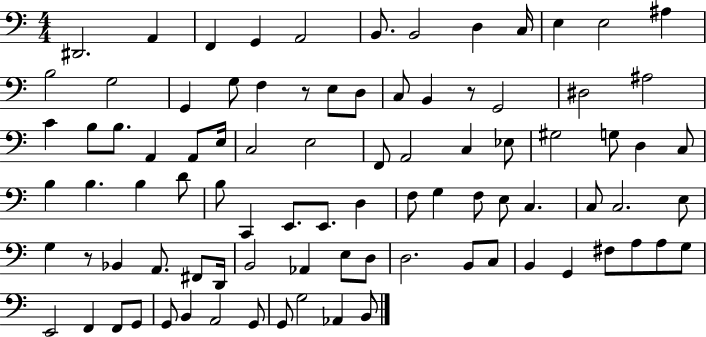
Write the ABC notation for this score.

X:1
T:
M:4/4
L:1/8
K:C clef=bass
^D,,6 A,,2 | F,,2 G,,2 A,,4 | B,,3/2 B,,4 D,2 C,/2 | E,2 E,4 ^A,2 |
B,4 G,4 | G,,2 G, F,2 z E, D, | C, B,,2 z G,,4 | ^D,4 ^A,4 |
C2 B, B,3/2 A,,2 A,, E,/2 | C,4 E,4 | F,, A,,4 C,2 _E, | ^G,4 =G, D,2 C, |
B,2 B,3 B,2 D | B, C,,2 E,,3/2 E,,3/2 D,2 | F, G,2 F, E, C,3 | C, C,6 E, |
G,2 z _B,,2 A,,3/2 ^F,, D,,/2 | B,,4 _A,,2 E, D, | D,6 B,, C, | B,,2 G,,2 ^F, A, A, G, |
E,,4 F,,2 F,, G,, | G,, B,,2 A,,4 G,, | G,, G,4 _A,,2 B,, |]